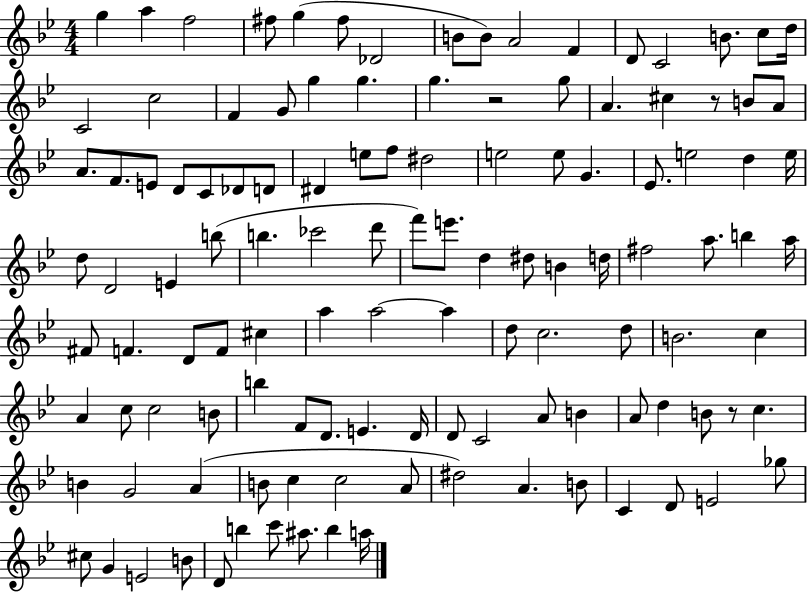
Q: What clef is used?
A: treble